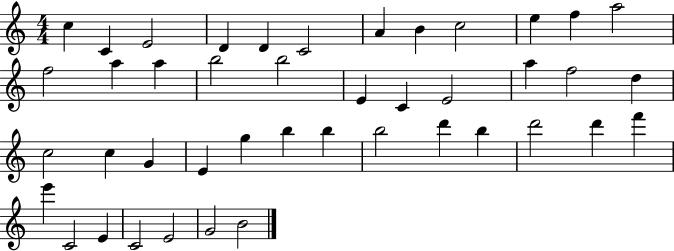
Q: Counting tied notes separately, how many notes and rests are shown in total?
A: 43